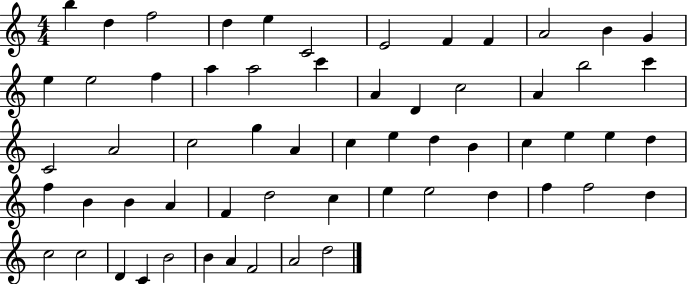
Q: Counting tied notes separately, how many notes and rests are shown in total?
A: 60